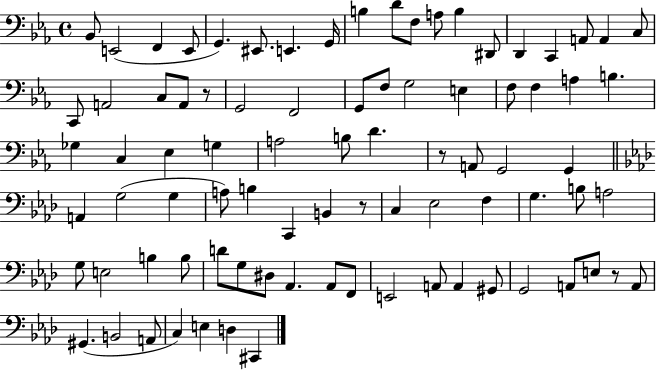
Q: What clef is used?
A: bass